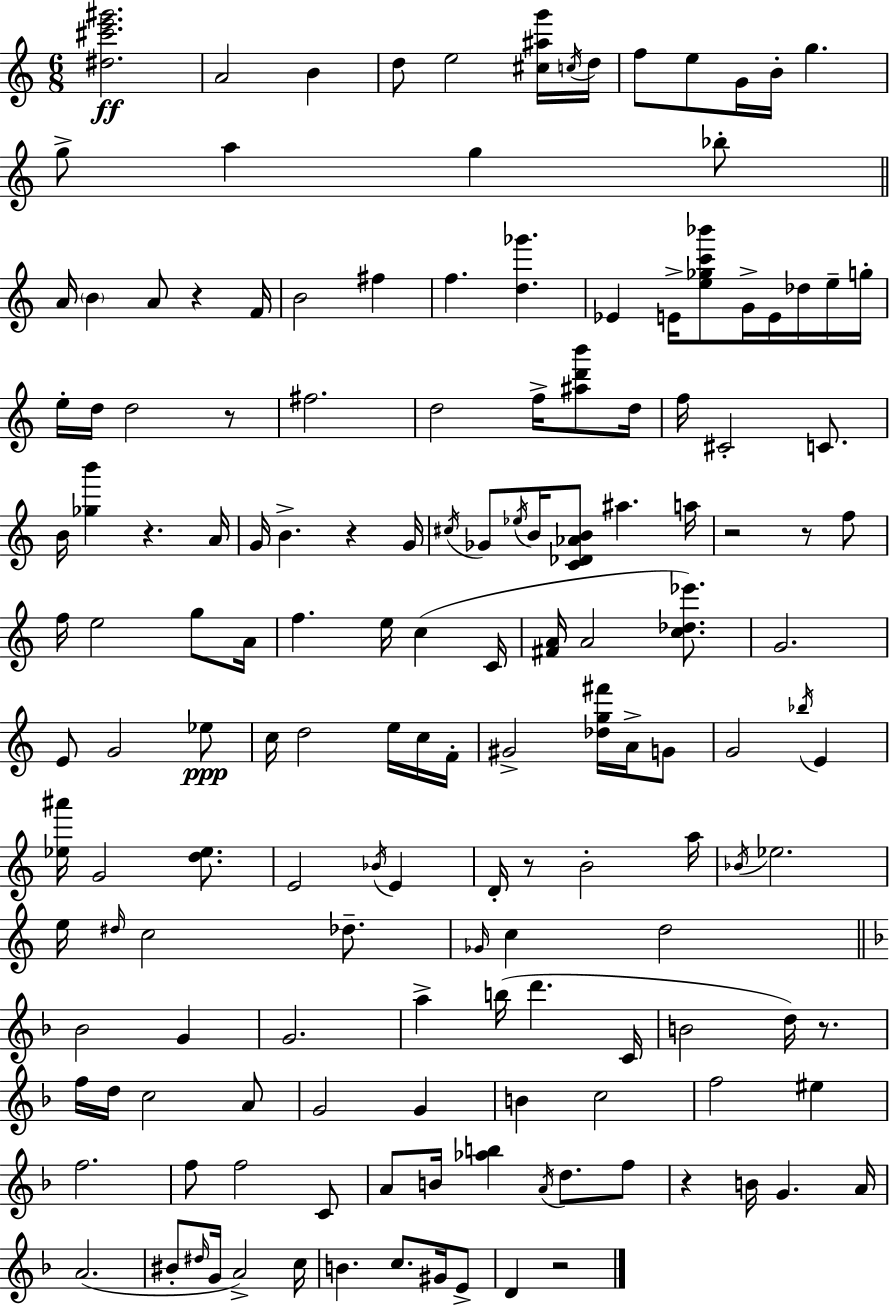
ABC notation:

X:1
T:
M:6/8
L:1/8
K:Am
!ff![^d^c'e'^g']6 | A4 B2 | d e4 [^c^ag']/2 {/=c/2} d/2 | f e G/2 .B/2 g3 |
!accent!g a2 g2 ._b ||
K:C
A/2 B2 A z2 F/2 | B4 ^f2 | f3 [d_g']3 | _E2 !accent!=E/2 [=e_gc'_b'] !accent!=G/2 =E/2 _d/2 !tenuto!=e/2 .=g/2 |
.e/2 d/2 d4 z | ^f6 | d4 !accent!f/2 [^ad'b'] d/2 | f/2 .^C4 =C3/2 |
B/2 [_gb']2 z3 A/2 | G/2 !accent!B3 z2 G/2 | {/^c/2} _G {/_e/2} B/2 [=C_D_AB] ^a3 =a/2 | z4 z f |
f/2 e4 g A/2 | f3 e/2 (c2 C/2 | [^FA]/2 A4 [c_d_e']3/2) | G6 |
E G4 !ppp!_e | c/2 d4 e/2 c/2 .F/2 | !accent!^G4 [_d=g^f']/2 !accent!A/2 =G | G4 {/_b/2} E2 |
[_e^a']/2 G4 [d_e]3/2 | E4 {/_B/2} E2 | .D/2 z .B4 a/2 | {/_B/2} _e6 |
e/2 {^d/2} c4 !tenuto!_d3/2 | {_G/2} c2 d4 ||
K:Dm
B4 G2 | G6 | !accent!a2 (=b/2 d'3 C/2 | =B4 d/2) z3/2 |
f/2 d/2 c4 A | G4 G2 | =B2 c4 | f4 ^e2 |
f6 | f f4 C | A =B/2 [_a=b]2 {/=A/2} d3/2 f | z2 =B/2 G3 A/2 |
(A6 | .^B {^d/2} G/2 !accent!A4) c/2 | =B3 c3/2 ^G/2 !accent!E | D2 z4 |]